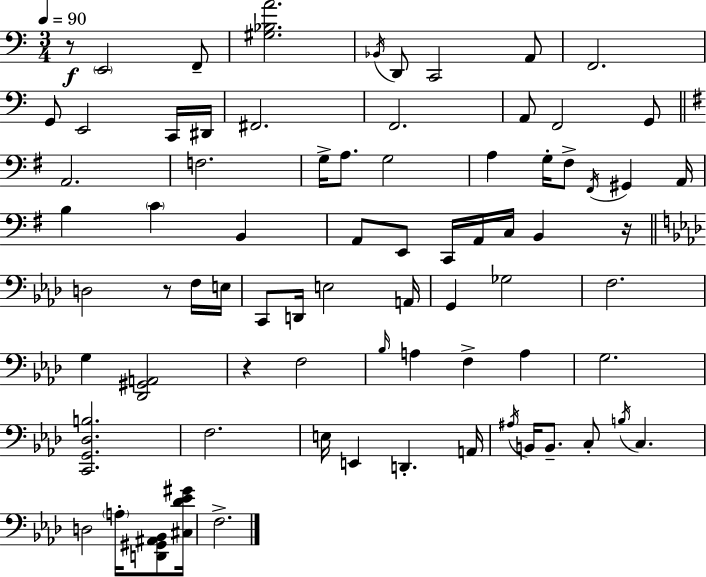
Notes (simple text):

R/e E2/h F2/e [G#3,Bb3,A4]/h. {Bb2/s} D2/e C2/h A2/e F2/h. G2/e E2/h C2/s D#2/s F#2/h. F2/h. A2/e F2/h G2/e A2/h. F3/h. G3/s A3/e. G3/h A3/q G3/s F#3/e {F#2/s} G#2/q A2/s B3/q C4/q B2/q A2/e E2/e C2/s A2/s C3/s B2/q R/s D3/h R/e F3/s E3/s C2/e D2/s E3/h A2/s G2/q Gb3/h F3/h. G3/q [Db2,G#2,A2]/h R/q F3/h {Bb3/s} A3/q F3/q A3/q G3/h. [C2,G2,Db3,B3]/h. F3/h. E3/s E2/q D2/q. A2/s {A#3/s} B2/s B2/e. C3/e {B3/s} C3/q. D3/h A3/s [D2,G#2,A#2,Bb2]/e [C#3,Db4,Eb4,G#4]/s F3/h.